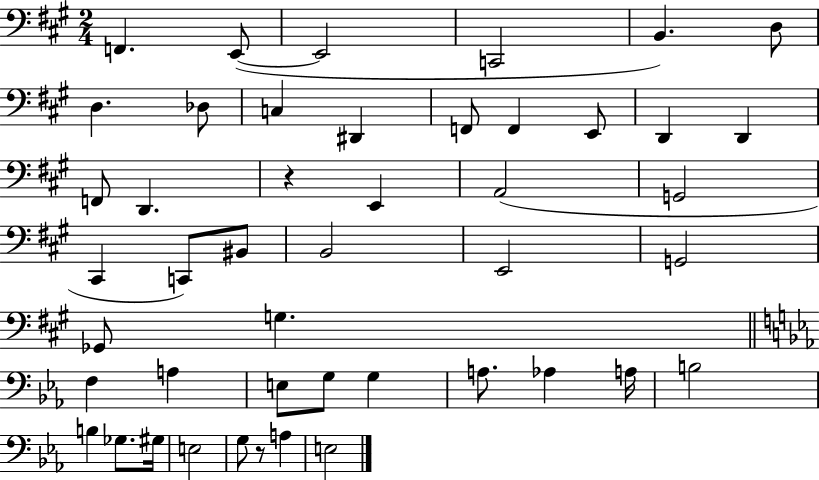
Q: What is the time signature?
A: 2/4